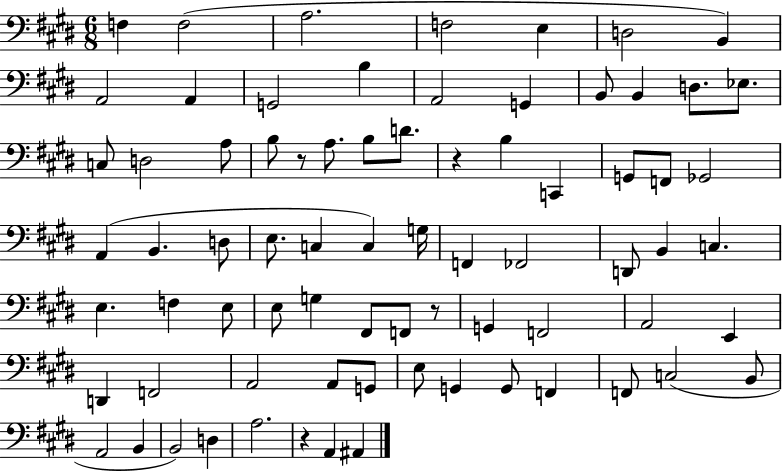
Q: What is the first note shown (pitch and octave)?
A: F3